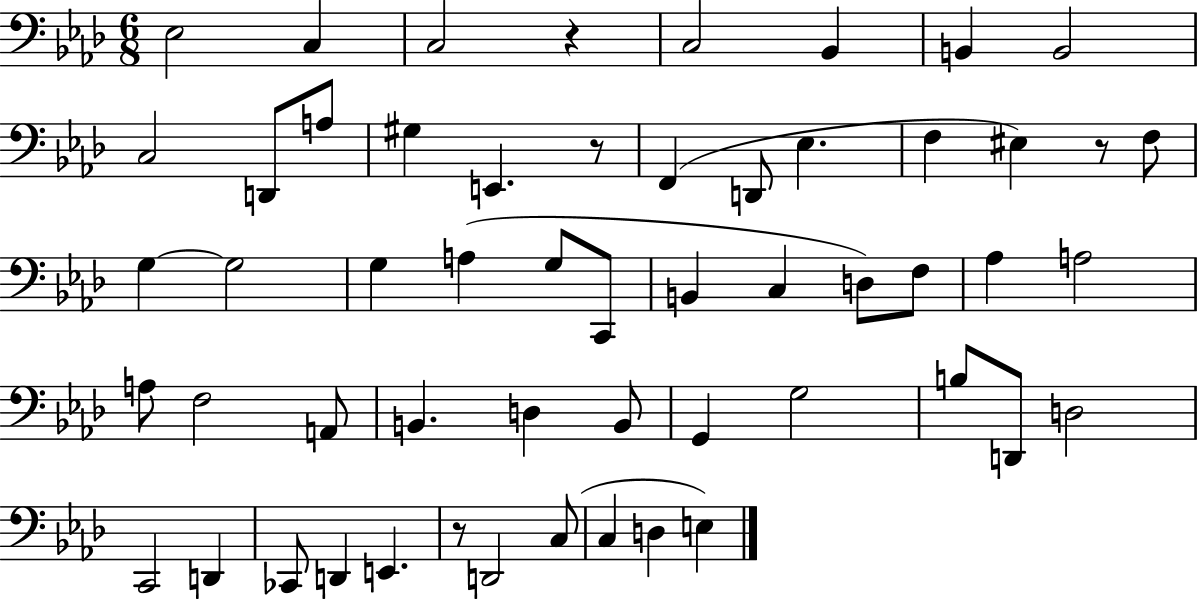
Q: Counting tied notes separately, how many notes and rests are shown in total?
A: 55